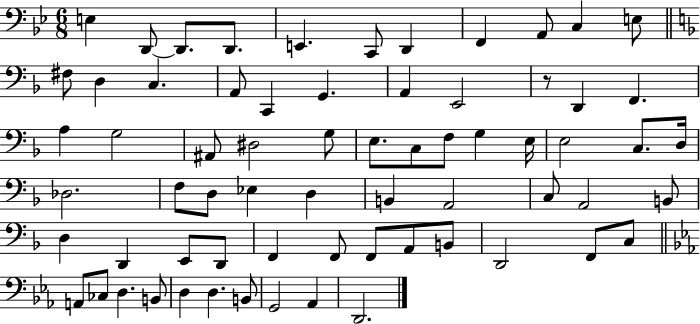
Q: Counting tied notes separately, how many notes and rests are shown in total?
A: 67